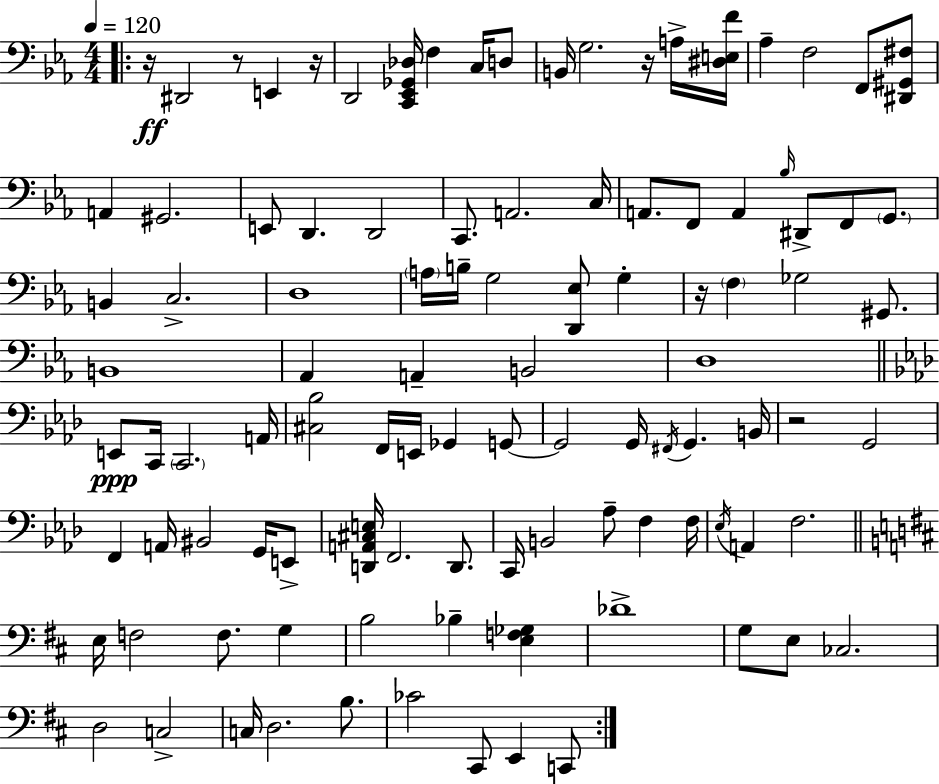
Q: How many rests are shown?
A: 6